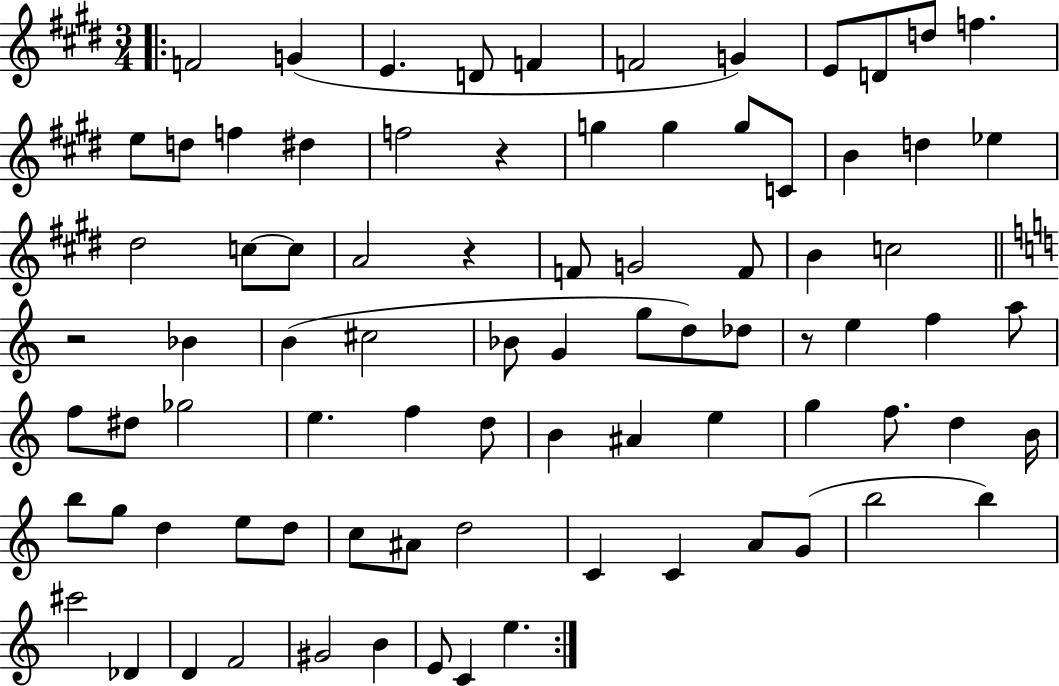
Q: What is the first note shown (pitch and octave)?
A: F4